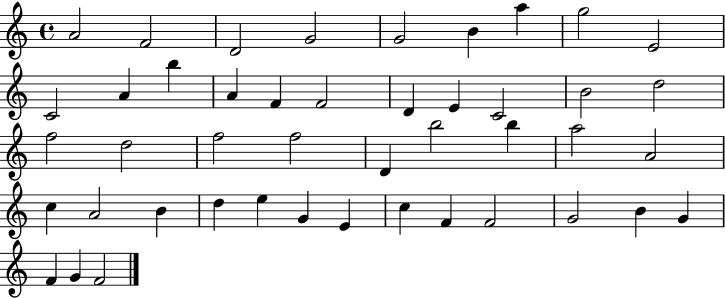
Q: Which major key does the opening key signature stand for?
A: C major